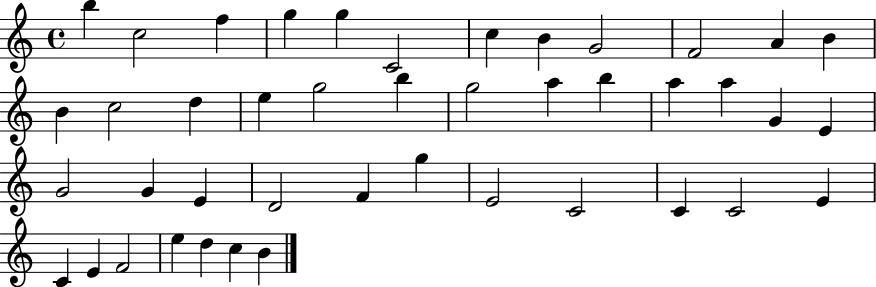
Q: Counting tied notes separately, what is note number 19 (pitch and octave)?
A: G5